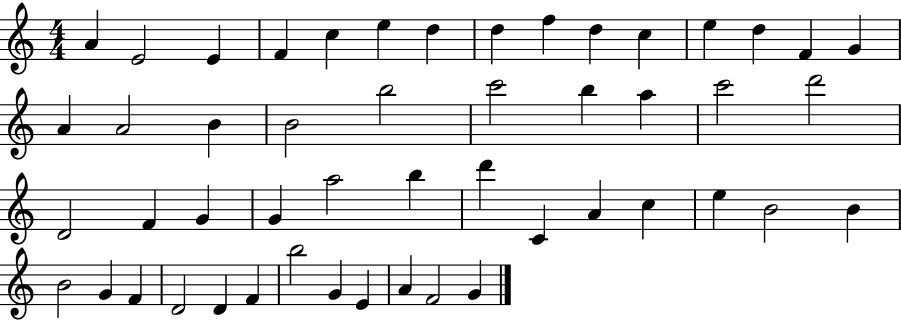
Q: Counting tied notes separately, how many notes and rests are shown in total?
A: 50